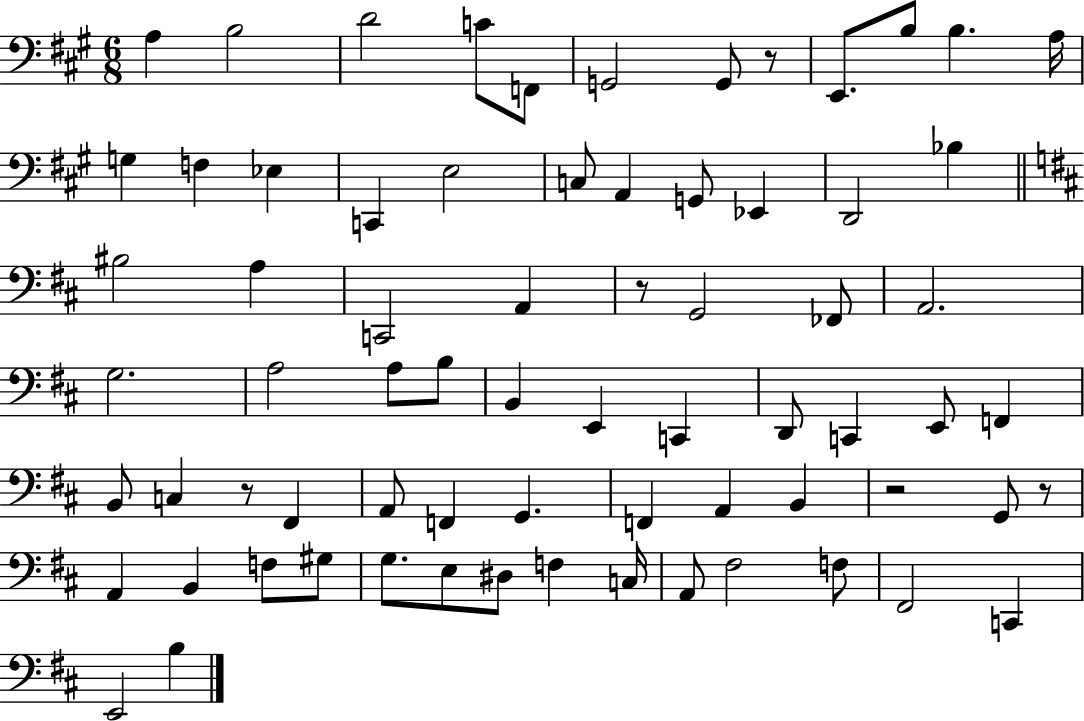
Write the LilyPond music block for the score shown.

{
  \clef bass
  \numericTimeSignature
  \time 6/8
  \key a \major
  a4 b2 | d'2 c'8 f,8 | g,2 g,8 r8 | e,8. b8 b4. a16 | \break g4 f4 ees4 | c,4 e2 | c8 a,4 g,8 ees,4 | d,2 bes4 | \break \bar "||" \break \key d \major bis2 a4 | c,2 a,4 | r8 g,2 fes,8 | a,2. | \break g2. | a2 a8 b8 | b,4 e,4 c,4 | d,8 c,4 e,8 f,4 | \break b,8 c4 r8 fis,4 | a,8 f,4 g,4. | f,4 a,4 b,4 | r2 g,8 r8 | \break a,4 b,4 f8 gis8 | g8. e8 dis8 f4 c16 | a,8 fis2 f8 | fis,2 c,4 | \break e,2 b4 | \bar "|."
}